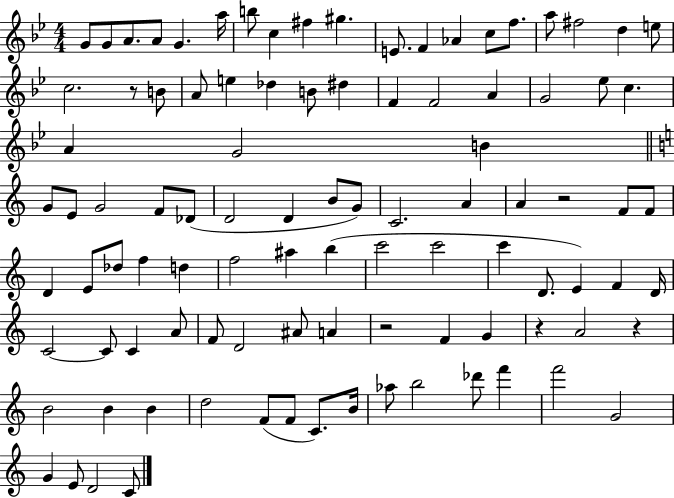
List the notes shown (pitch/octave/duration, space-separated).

G4/e G4/e A4/e. A4/e G4/q. A5/s B5/e C5/q F#5/q G#5/q. E4/e. F4/q Ab4/q C5/e F5/e. A5/e F#5/h D5/q E5/e C5/h. R/e B4/e A4/e E5/q Db5/q B4/e D#5/q F4/q F4/h A4/q G4/h Eb5/e C5/q. A4/q G4/h B4/q G4/e E4/e G4/h F4/e Db4/e D4/h D4/q B4/e G4/e C4/h. A4/q A4/q R/h F4/e F4/e D4/q E4/e Db5/e F5/q D5/q F5/h A#5/q B5/q C6/h C6/h C6/q D4/e. E4/q F4/q D4/s C4/h C4/e C4/q A4/e F4/e D4/h A#4/e A4/q R/h F4/q G4/q R/q A4/h R/q B4/h B4/q B4/q D5/h F4/e F4/e C4/e. B4/s Ab5/e B5/h Db6/e F6/q F6/h G4/h G4/q E4/e D4/h C4/e